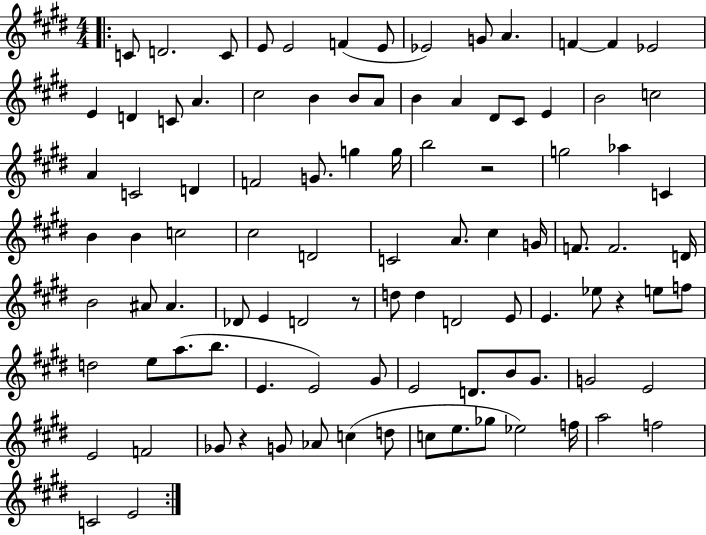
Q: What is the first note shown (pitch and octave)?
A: C4